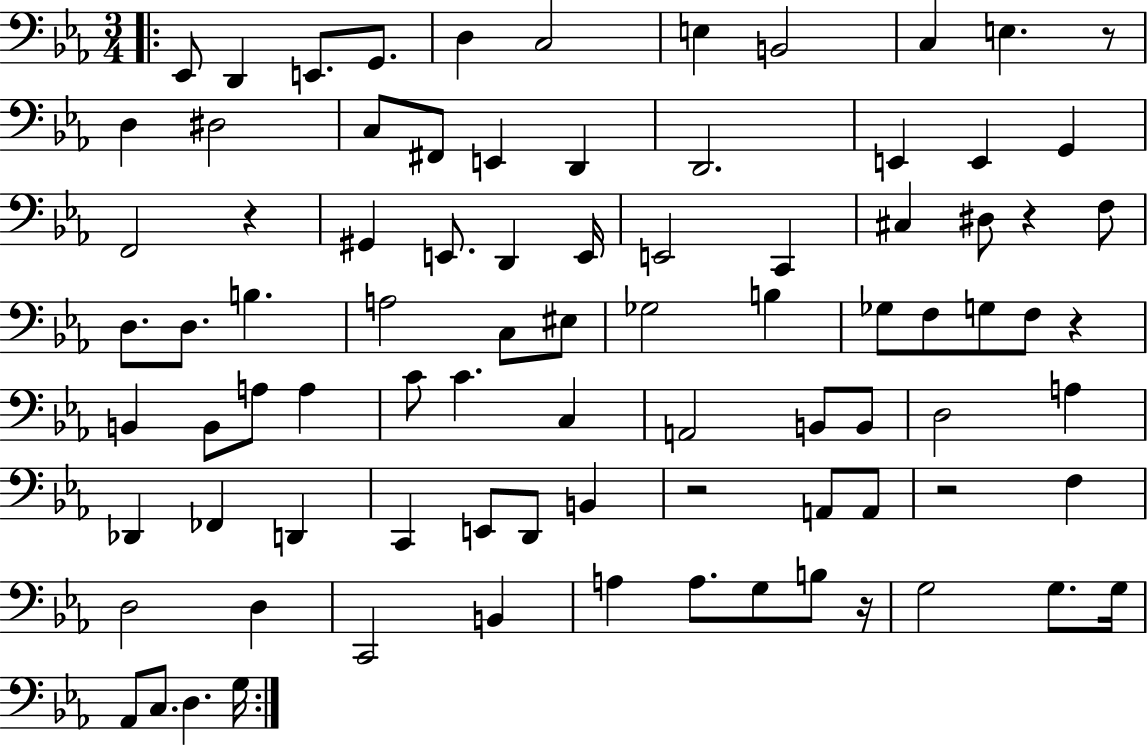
Eb2/e D2/q E2/e. G2/e. D3/q C3/h E3/q B2/h C3/q E3/q. R/e D3/q D#3/h C3/e F#2/e E2/q D2/q D2/h. E2/q E2/q G2/q F2/h R/q G#2/q E2/e. D2/q E2/s E2/h C2/q C#3/q D#3/e R/q F3/e D3/e. D3/e. B3/q. A3/h C3/e E#3/e Gb3/h B3/q Gb3/e F3/e G3/e F3/e R/q B2/q B2/e A3/e A3/q C4/e C4/q. C3/q A2/h B2/e B2/e D3/h A3/q Db2/q Fb2/q D2/q C2/q E2/e D2/e B2/q R/h A2/e A2/e R/h F3/q D3/h D3/q C2/h B2/q A3/q A3/e. G3/e B3/e R/s G3/h G3/e. G3/s Ab2/e C3/e. D3/q. G3/s